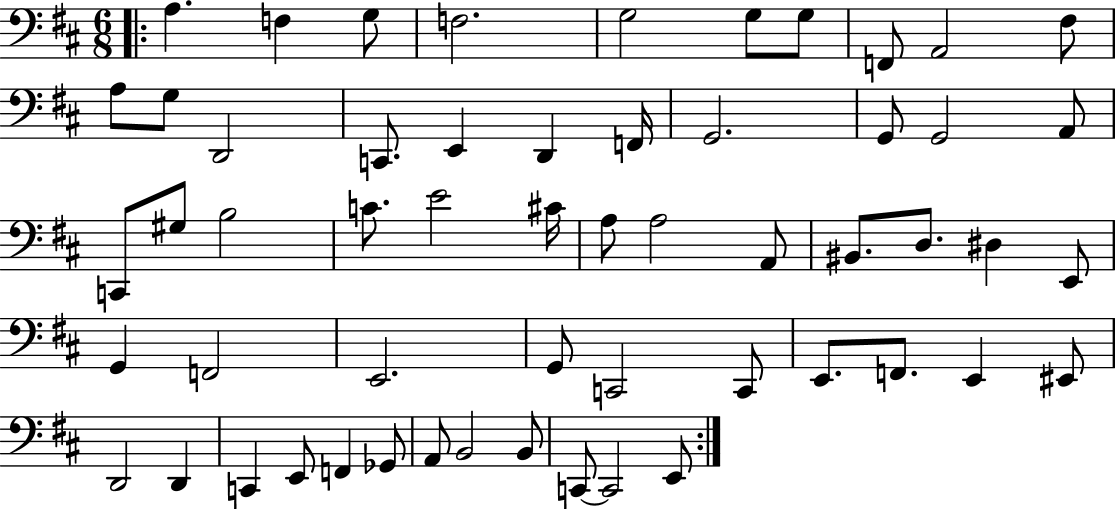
A3/q. F3/q G3/e F3/h. G3/h G3/e G3/e F2/e A2/h F#3/e A3/e G3/e D2/h C2/e. E2/q D2/q F2/s G2/h. G2/e G2/h A2/e C2/e G#3/e B3/h C4/e. E4/h C#4/s A3/e A3/h A2/e B#2/e. D3/e. D#3/q E2/e G2/q F2/h E2/h. G2/e C2/h C2/e E2/e. F2/e. E2/q E#2/e D2/h D2/q C2/q E2/e F2/q Gb2/e A2/e B2/h B2/e C2/e C2/h E2/e